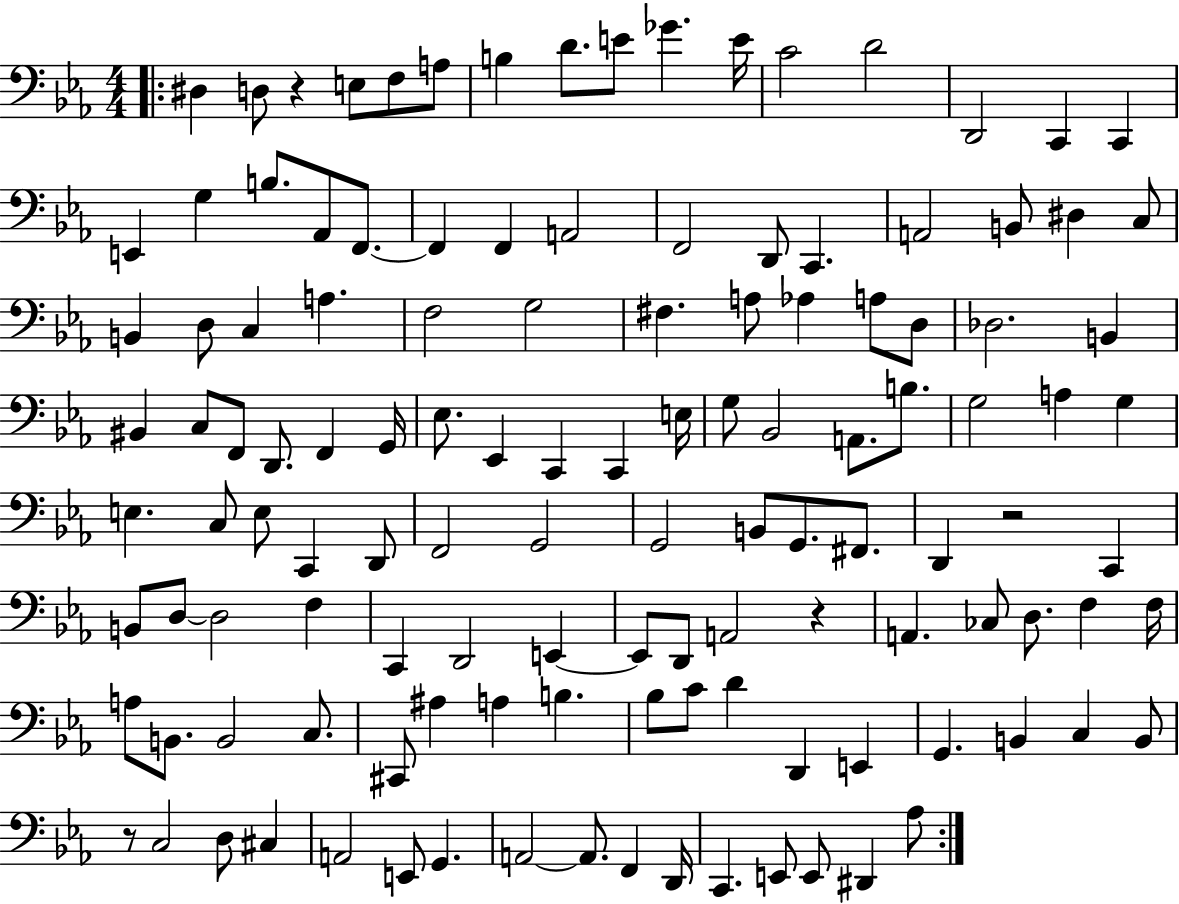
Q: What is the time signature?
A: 4/4